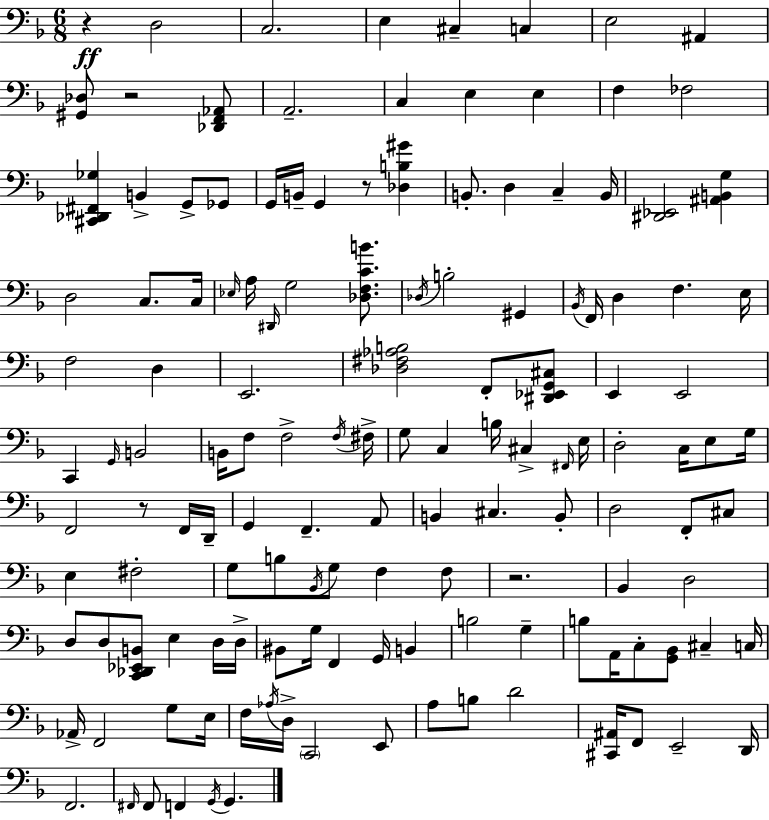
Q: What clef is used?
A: bass